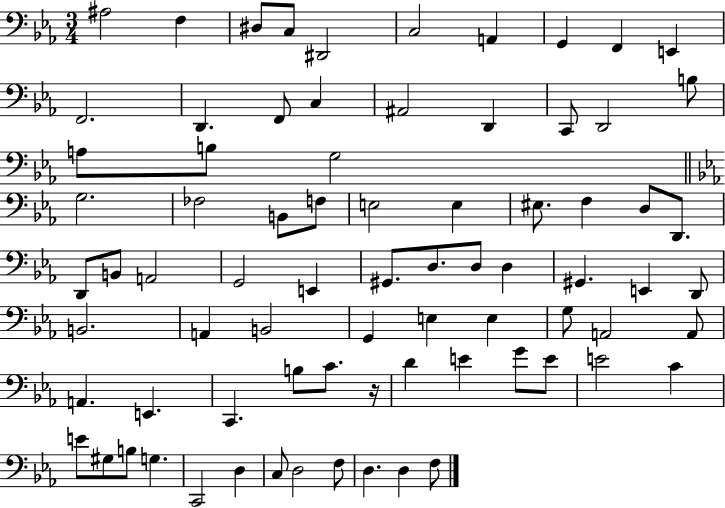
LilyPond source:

{
  \clef bass
  \numericTimeSignature
  \time 3/4
  \key ees \major
  ais2 f4 | dis8 c8 dis,2 | c2 a,4 | g,4 f,4 e,4 | \break f,2. | d,4. f,8 c4 | ais,2 d,4 | c,8 d,2 b8 | \break a8 b8 g2 | \bar "||" \break \key c \minor g2. | fes2 b,8 f8 | e2 e4 | eis8. f4 d8 d,8. | \break d,8 b,8 a,2 | g,2 e,4 | gis,8. d8. d8 d4 | gis,4. e,4 d,8 | \break b,2. | a,4 b,2 | g,4 e4 e4 | g8 a,2 a,8 | \break a,4. e,4. | c,4. b8 c'8. r16 | d'4 e'4 g'8 e'8 | e'2 c'4 | \break e'8 gis8 b8 g4. | c,2 d4 | c8 d2 f8 | d4. d4 f8 | \break \bar "|."
}